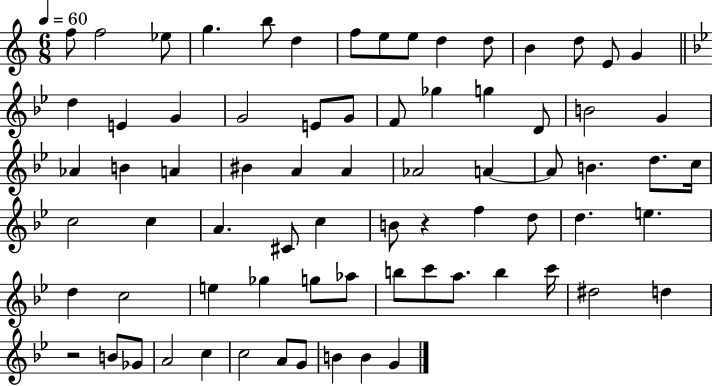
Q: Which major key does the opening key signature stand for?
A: C major